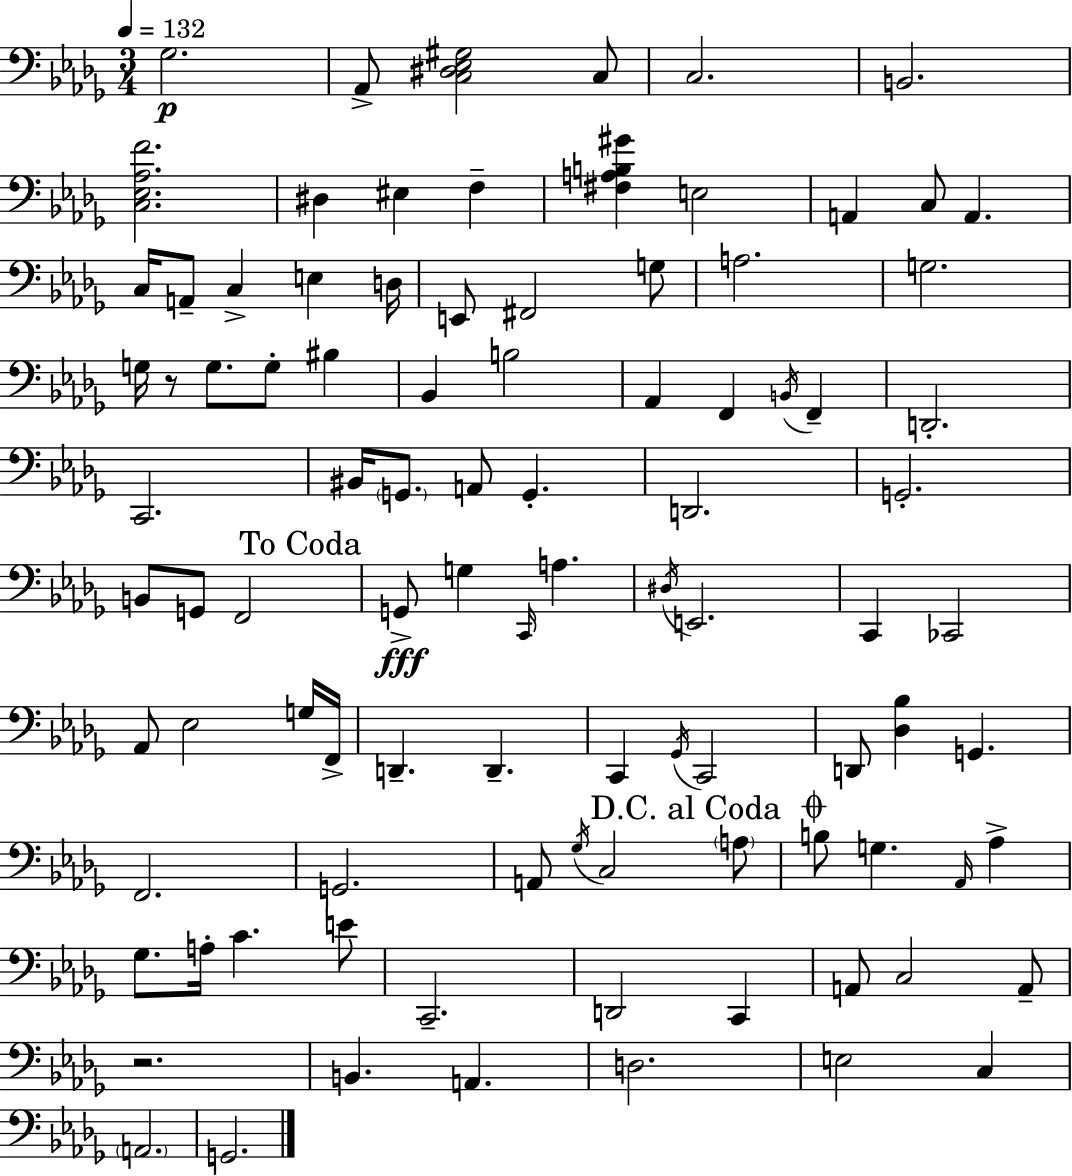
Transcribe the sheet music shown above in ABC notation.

X:1
T:
M:3/4
L:1/8
Q:1/4=132
K:Bbm clef=bass
!p!G,6 | !accent!A,, [C,^D,E,^G,]4 C, | C,6 | =B,,6 |
[C,E,A,F]6 | ^D,2 ^E,2 !tenuto!F,2 | [^F,=A,=B,^G]2 =E,4 | =A,,2 C, =A,,3 |
C,/2 !tenuto!=A,, !accent!C,2 =E,2 =D,/2 | =E,, ^F,,4 =G, | =A,6 | =G,6 |
=G,/2 z =G,3/2 .=G, ^B,2 | B,,2 =B,4 | A,,2 F,,2 {/=B,,/2} !tenuto!F,,2 | .=D,,6 |
C,,6 | ^B,,/2 =G,,3/2 =A,, .=G,,3 | =D,,6 | .=G,,6 |
=B,, =G,, F,,4 "^To Coda"| !fff!!accent!=G,, =G,2 {C,,/2} =A,3 | {/^D,/2} =E,,6 | C,,2 _C,,4 |
A,, E,4 =G,/2 !accent!F,,/2 | !tenuto!=D,,3 !tenuto!=D,,3 | C,,2 {/G,,/2} C,,4 | =D,, [_D,B,]2 =G,,3 |
F,,6 | =G,,6 | =A,, {/G,/2} C,4 =A, "^D.C. al Coda"| !coda!=B, =G,3 {A,,/2} !accent!A,2 |
G,3/2 .=A,/2 C3 =E | !tenuto!C,,6 | =D,,4 C,,2 | =A,, C,4 !tenuto!=A,, |
z6 | =B,,3 =A,,3 | =D,6 | =E,4 C,2 |
=A,,6 | =G,,6 |]